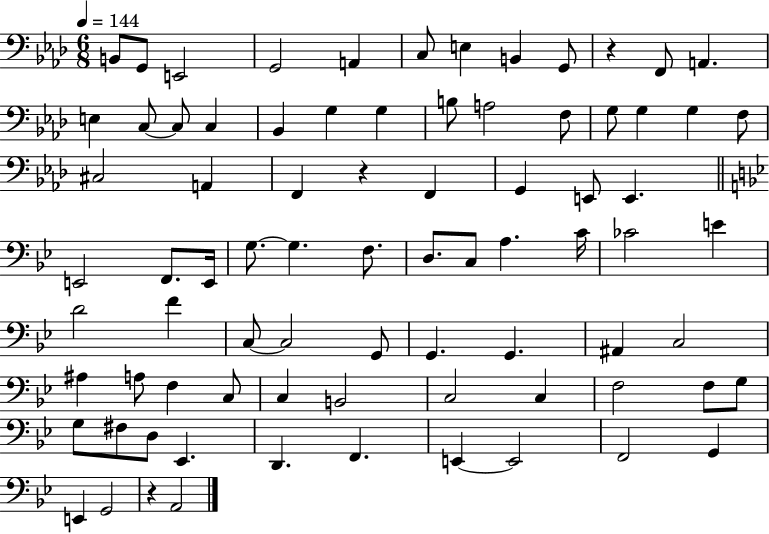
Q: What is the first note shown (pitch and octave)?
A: B2